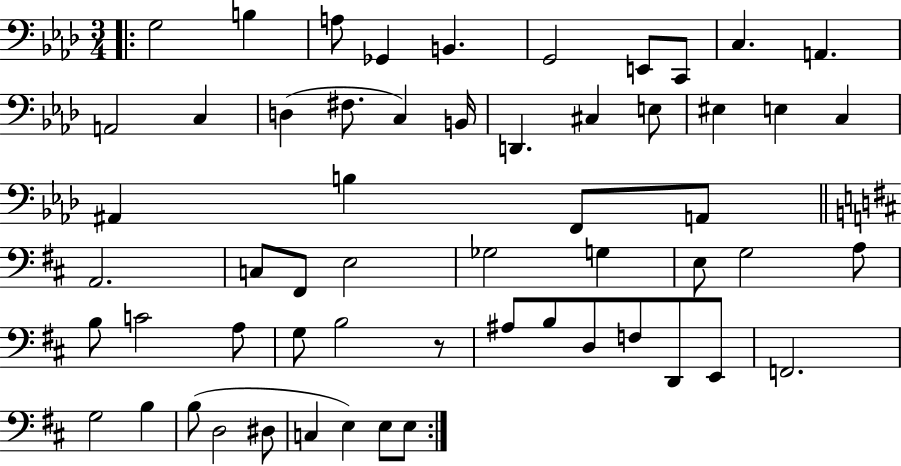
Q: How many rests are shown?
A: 1